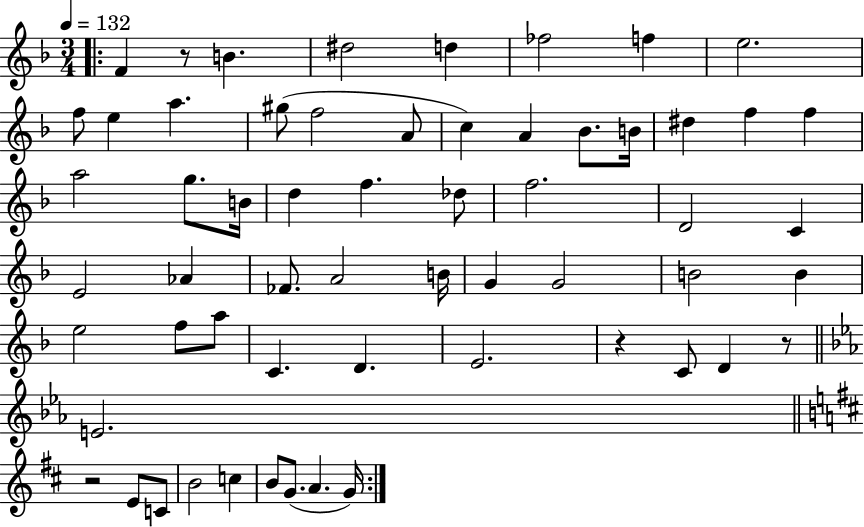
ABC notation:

X:1
T:
M:3/4
L:1/8
Q:1/4=132
K:F
|: F2 z =B3 | ^d4 =d2 | _f4 =f2 | e6 |
f e2 a3 | (^g f4 A | c2) A2 B3/2 =B/2 | ^d2 f2 f2 |
a4 g3/2 =B/2 | d2 f3 _d | f6 | D4 C2 |
E4 _A2 | _F3/2 A4 =B/2 | G2 G4 | =B4 =B2 |
e4 f a | C3 D3 | E6 | z2 C D2 z ||
K:Eb
=E6 ||
K:D
z4 E =C | B4 =c2 | B (G3/2 A3 G/2) :|